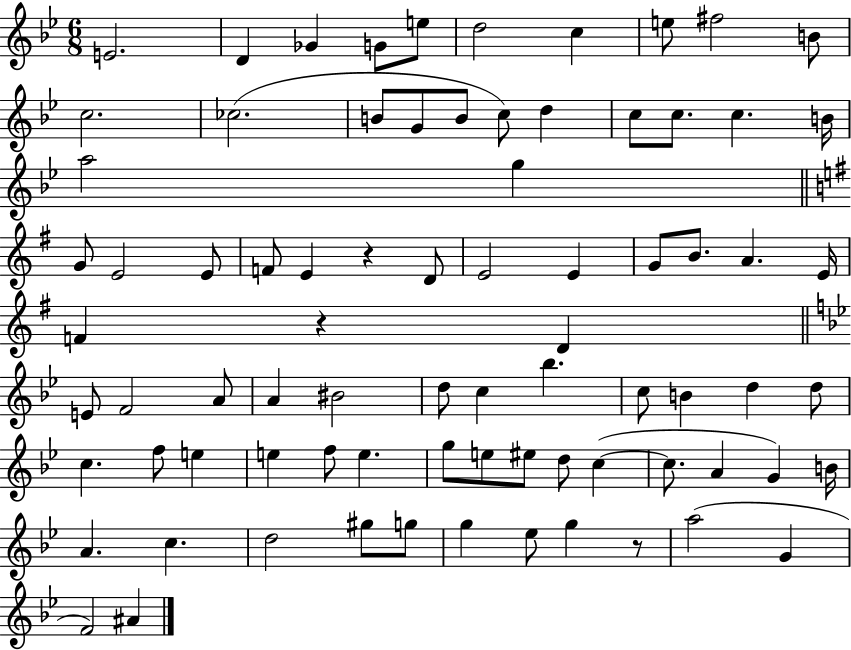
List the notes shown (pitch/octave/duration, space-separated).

E4/h. D4/q Gb4/q G4/e E5/e D5/h C5/q E5/e F#5/h B4/e C5/h. Cb5/h. B4/e G4/e B4/e C5/e D5/q C5/e C5/e. C5/q. B4/s A5/h G5/q G4/e E4/h E4/e F4/e E4/q R/q D4/e E4/h E4/q G4/e B4/e. A4/q. E4/s F4/q R/q D4/q E4/e F4/h A4/e A4/q B#4/h D5/e C5/q Bb5/q. C5/e B4/q D5/q D5/e C5/q. F5/e E5/q E5/q F5/e E5/q. G5/e E5/e E#5/e D5/e C5/q C5/e. A4/q G4/q B4/s A4/q. C5/q. D5/h G#5/e G5/e G5/q Eb5/e G5/q R/e A5/h G4/q F4/h A#4/q